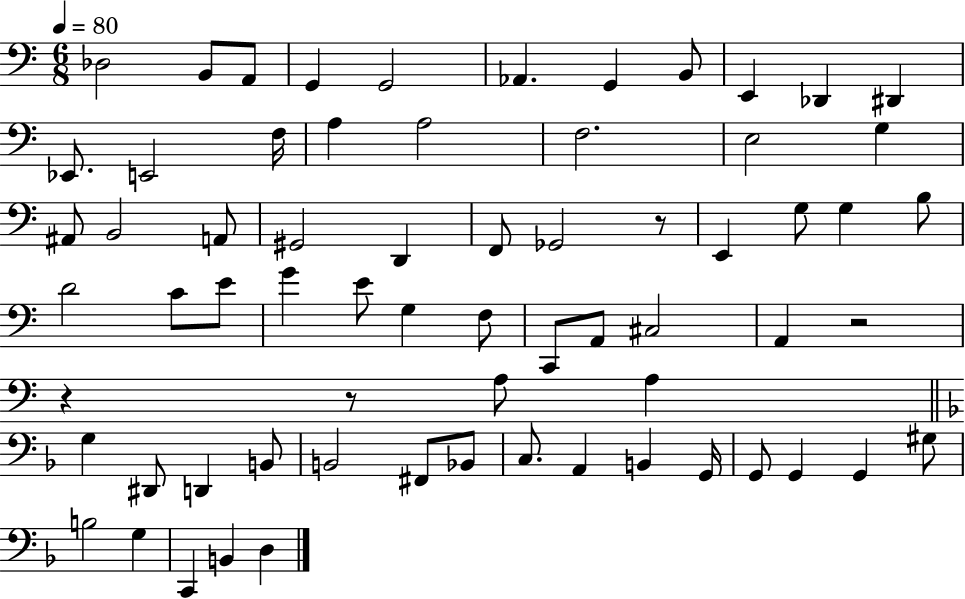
{
  \clef bass
  \numericTimeSignature
  \time 6/8
  \key c \major
  \tempo 4 = 80
  des2 b,8 a,8 | g,4 g,2 | aes,4. g,4 b,8 | e,4 des,4 dis,4 | \break ees,8. e,2 f16 | a4 a2 | f2. | e2 g4 | \break ais,8 b,2 a,8 | gis,2 d,4 | f,8 ges,2 r8 | e,4 g8 g4 b8 | \break d'2 c'8 e'8 | g'4 e'8 g4 f8 | c,8 a,8 cis2 | a,4 r2 | \break r4 r8 a8 a4 | \bar "||" \break \key d \minor g4 dis,8 d,4 b,8 | b,2 fis,8 bes,8 | c8. a,4 b,4 g,16 | g,8 g,4 g,4 gis8 | \break b2 g4 | c,4 b,4 d4 | \bar "|."
}